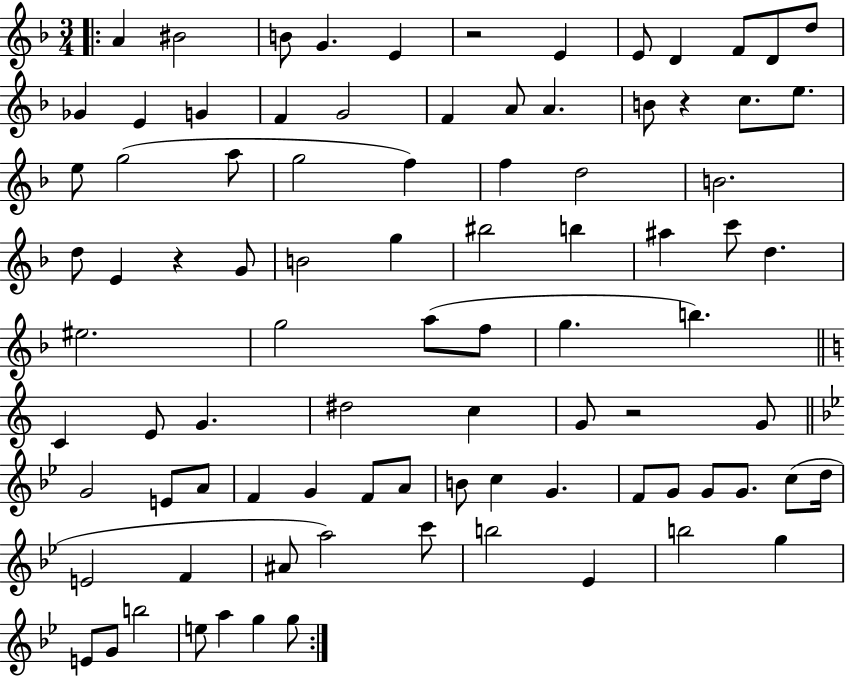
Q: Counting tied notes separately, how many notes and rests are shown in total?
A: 89